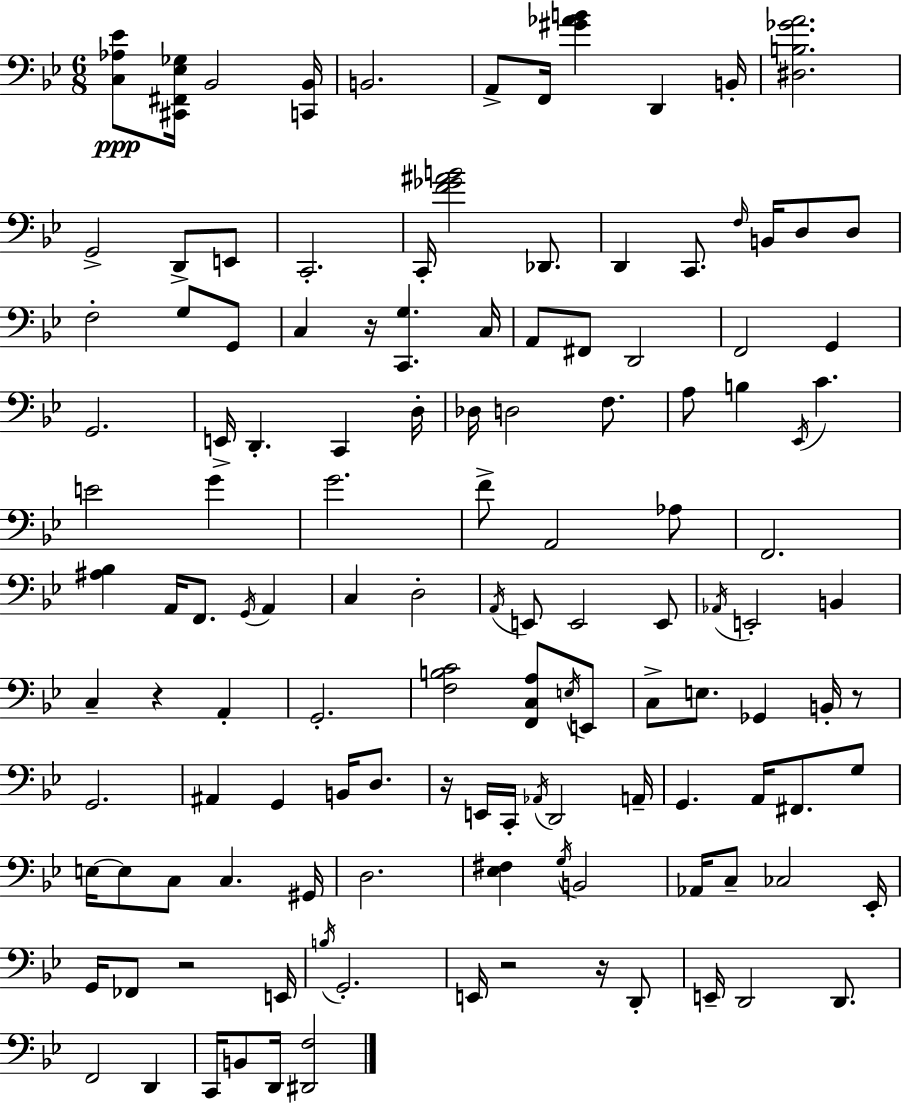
X:1
T:
M:6/8
L:1/8
K:Bb clef=bass
!ppp![C,_A,E] [^C,,^F,,E,_G,]/2 B,,4 [=C,,B,,]/2 | =B,,6 | !accent!A,, F,,/2 [^G_A=B]2 D,,2 .=B,,/2 | [^D,=B,_GA]6 |
!accent!G,,4 !accent!D,, =E,, | .C,,6 | .C,,/2 [F_G^A=B]4 _D,,3/2 | D,,2 C,,3/2 {F,/2} =B,,/2 D, D, |
.F,4 G, G,, | C,2 z/2 [C,,G,]3 C,/2 | A,, ^F,, D,,4 | F,,4 G,,2 |
G,,6 | !accent!=E,,/2 .D,,3 C,,2 .D,/2 | _D,/2 =D,4 F,3/2 | A, =B,2 {/E,,/2} C3 |
=E4 G2 | G6 | !accent!F A,,4 _A, | F,,6 |
[^A,B,]2 =A,,/2 F,,3/2 {/G,,/2} =A,,2 | C,2 .D,4 | {/A,,/2} =E,, =E,,4 =E,, | {/_A,,/2} .=E,,4 =B,,2 |
!tenuto!C,2 z2 .A,,2 | .G,,6 | [F,=B,C]4 [F,,C,A,] {/=E,/2} =E,, | !accent!C, =E,3/2 _G,,2 .=B,,/2 z |
G,,6 | ^A,,2 G,,2 =B,,/2 D,3/2 | z/2 =E,,/2 .C,,/2 {/_A,,/2} D,,4 !tenuto!=A,,/2 | G,,3 A,,/2 ^F,,3/2 G, |
=E,/2- =E, C, C,3 ^G,,/2 | D,6 | [E,^F,]2 {/G,/2} =B,,4 | _A,,/2 !tenuto!C, _C,4 .E,,/2 |
G,,/2 _F,, z4 =E,,/2 | {/=B,/2} .G,,6 | =E,,/2 z4 z/2 .D,, | !tenuto!=E,,/2 D,,4 D,,3/2 |
F,,4 D,,2 | C,,/2 =B,, D,,/2 [^D,,F,]4 |]